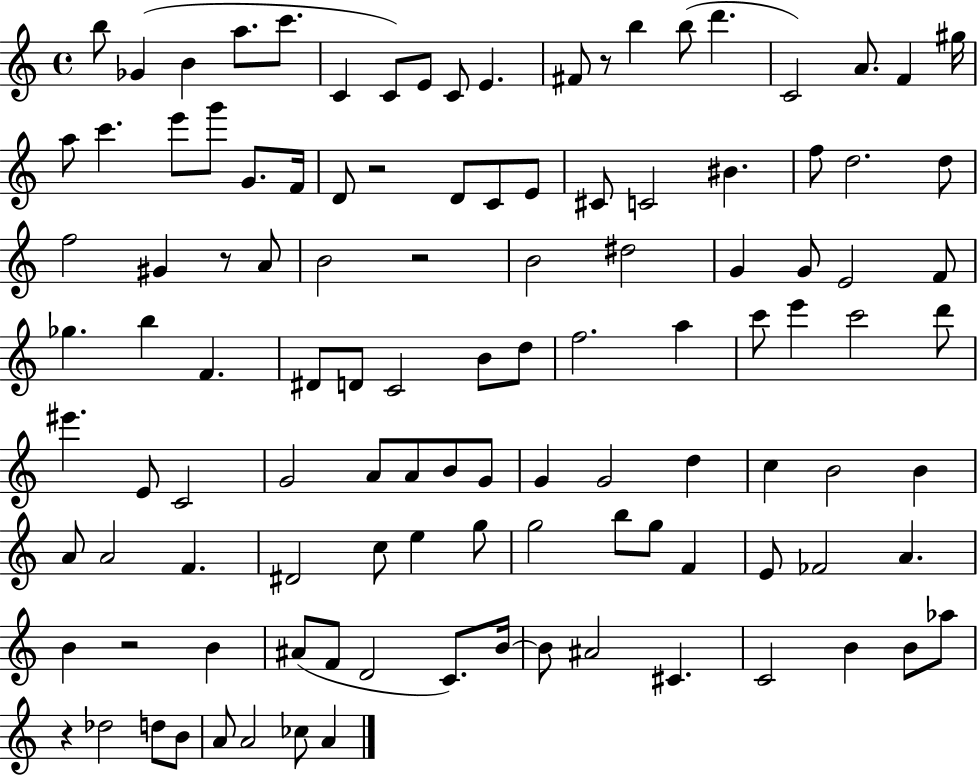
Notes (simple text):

B5/e Gb4/q B4/q A5/e. C6/e. C4/q C4/e E4/e C4/e E4/q. F#4/e R/e B5/q B5/e D6/q. C4/h A4/e. F4/q G#5/s A5/e C6/q. E6/e G6/e G4/e. F4/s D4/e R/h D4/e C4/e E4/e C#4/e C4/h B#4/q. F5/e D5/h. D5/e F5/h G#4/q R/e A4/e B4/h R/h B4/h D#5/h G4/q G4/e E4/h F4/e Gb5/q. B5/q F4/q. D#4/e D4/e C4/h B4/e D5/e F5/h. A5/q C6/e E6/q C6/h D6/e E#6/q. E4/e C4/h G4/h A4/e A4/e B4/e G4/e G4/q G4/h D5/q C5/q B4/h B4/q A4/e A4/h F4/q. D#4/h C5/e E5/q G5/e G5/h B5/e G5/e F4/q E4/e Fb4/h A4/q. B4/q R/h B4/q A#4/e F4/e D4/h C4/e. B4/s B4/e A#4/h C#4/q. C4/h B4/q B4/e Ab5/e R/q Db5/h D5/e B4/e A4/e A4/h Cb5/e A4/q